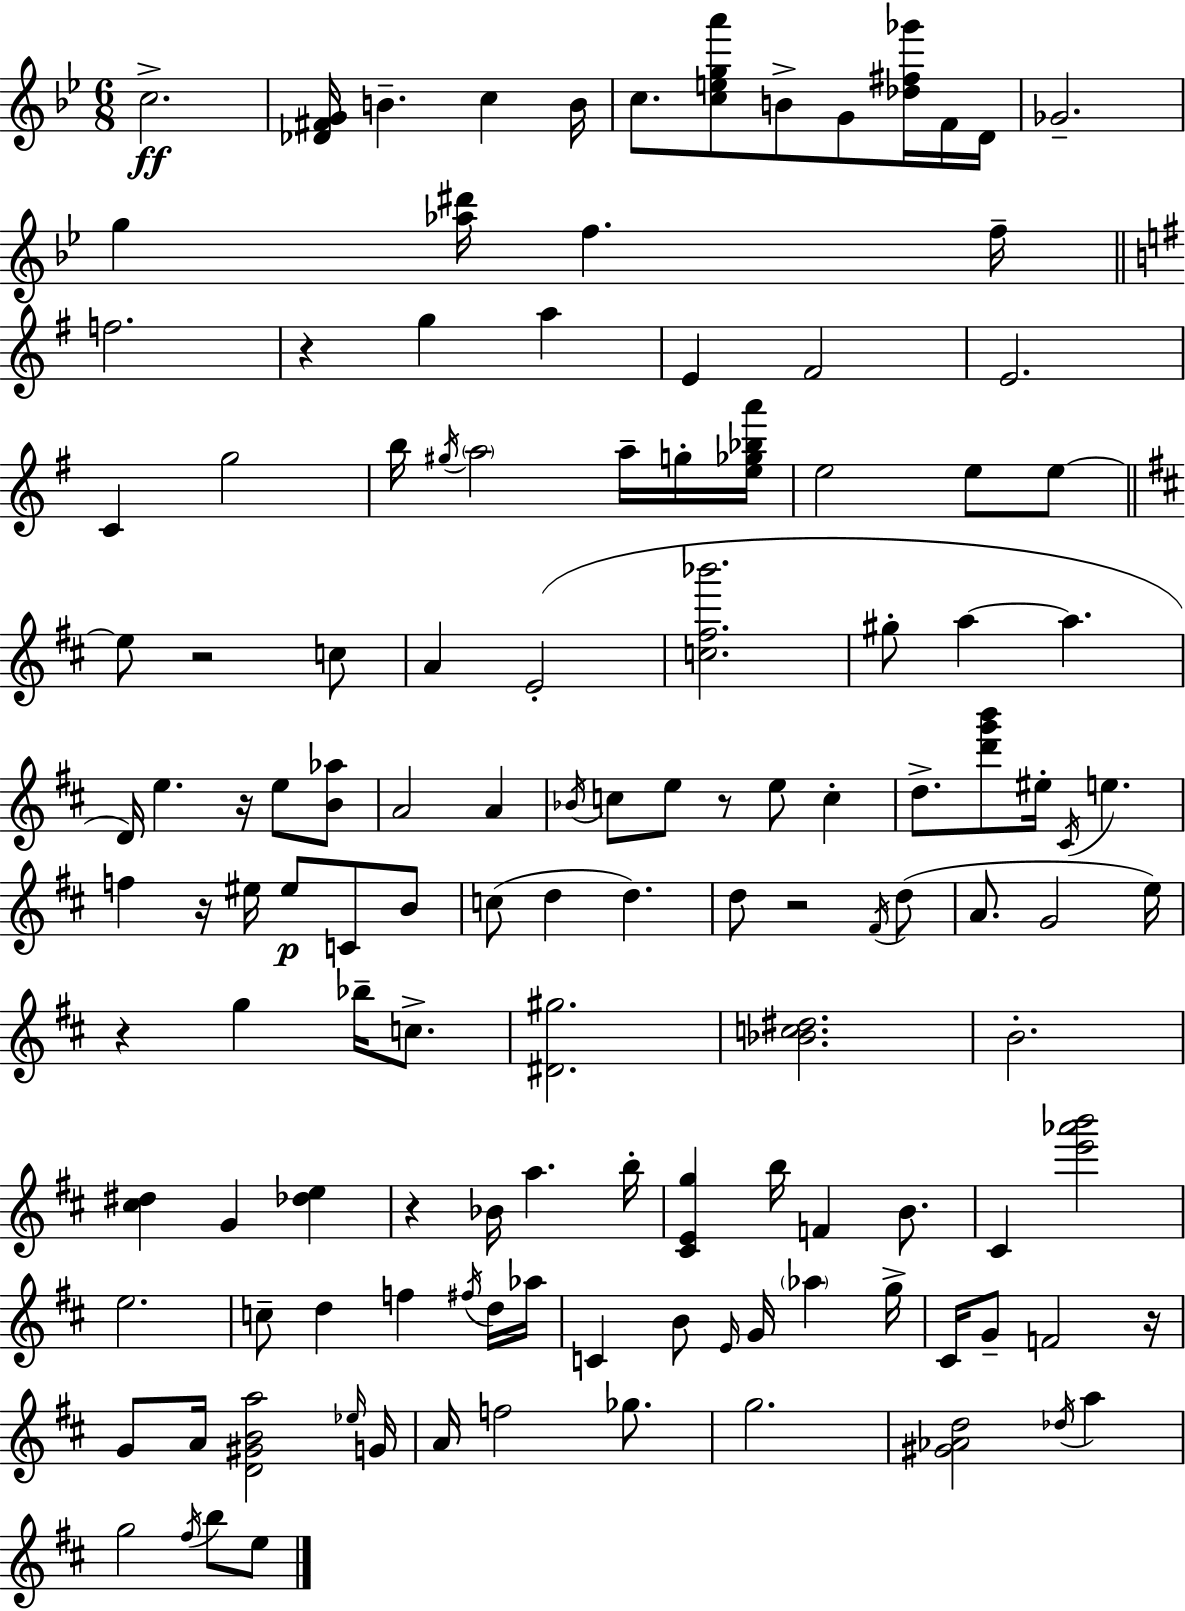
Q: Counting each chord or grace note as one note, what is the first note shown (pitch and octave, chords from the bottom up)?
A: C5